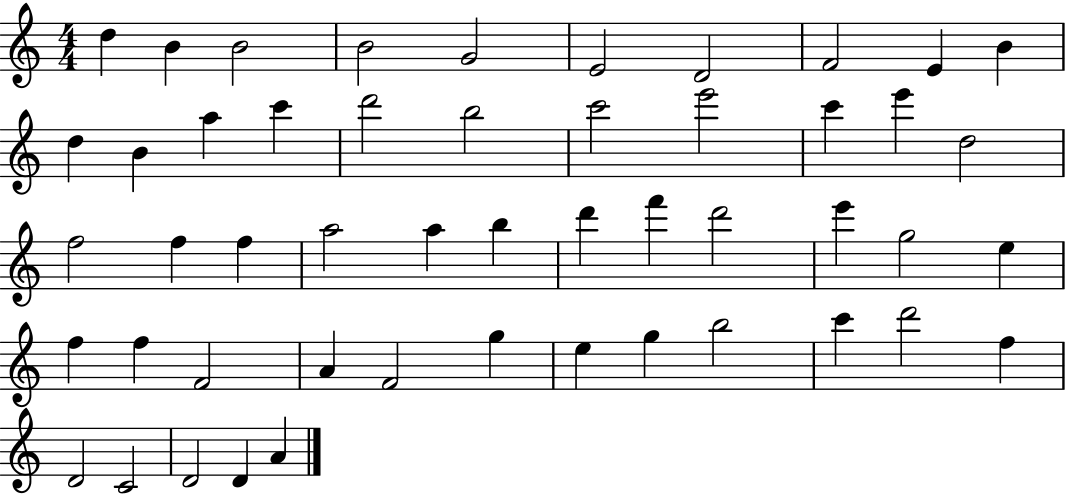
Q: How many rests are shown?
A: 0